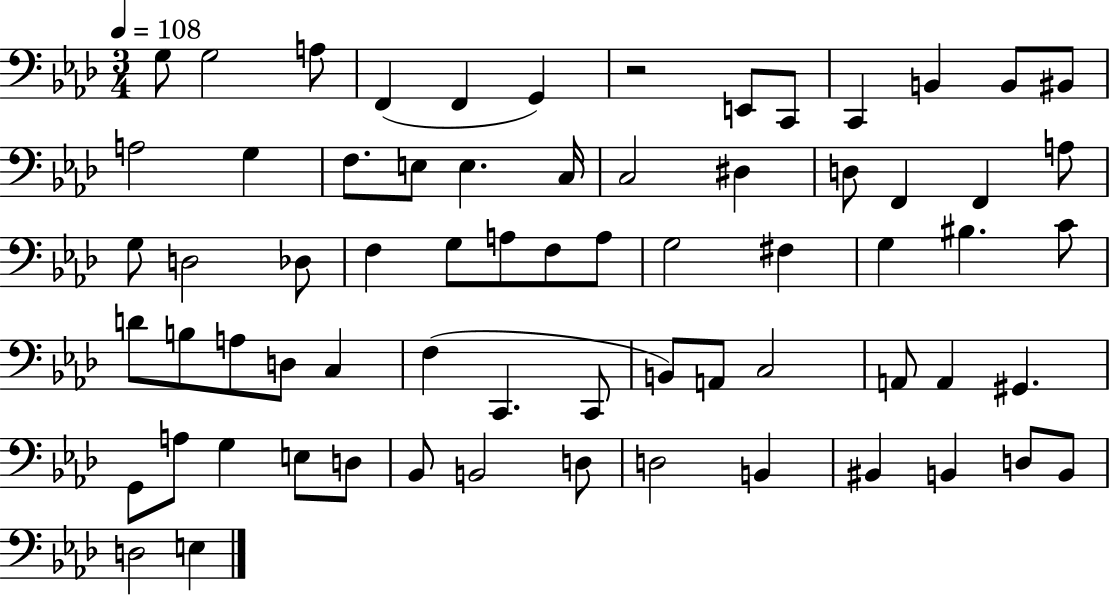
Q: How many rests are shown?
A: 1